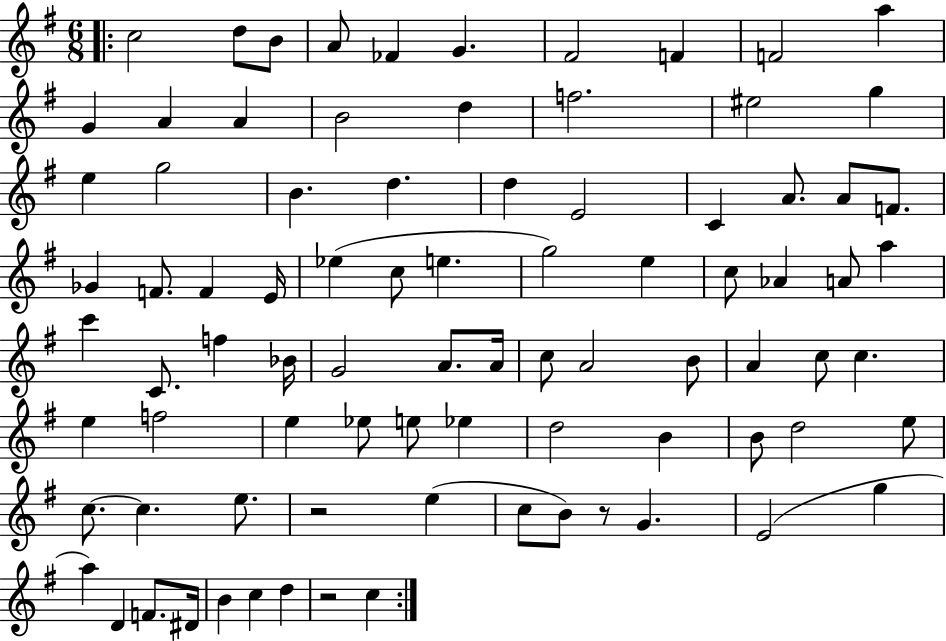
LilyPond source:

{
  \clef treble
  \numericTimeSignature
  \time 6/8
  \key g \major
  \repeat volta 2 { \bar ".|:" c''2 d''8 b'8 | a'8 fes'4 g'4. | fis'2 f'4 | f'2 a''4 | \break g'4 a'4 a'4 | b'2 d''4 | f''2. | eis''2 g''4 | \break e''4 g''2 | b'4. d''4. | d''4 e'2 | c'4 a'8. a'8 f'8. | \break ges'4 f'8. f'4 e'16 | ees''4( c''8 e''4. | g''2) e''4 | c''8 aes'4 a'8 a''4 | \break c'''4 c'8. f''4 bes'16 | g'2 a'8. a'16 | c''8 a'2 b'8 | a'4 c''8 c''4. | \break e''4 f''2 | e''4 ees''8 e''8 ees''4 | d''2 b'4 | b'8 d''2 e''8 | \break c''8.~ c''4. e''8. | r2 e''4( | c''8 b'8) r8 g'4. | e'2( g''4 | \break a''4) d'4 f'8. dis'16 | b'4 c''4 d''4 | r2 c''4 | }
}